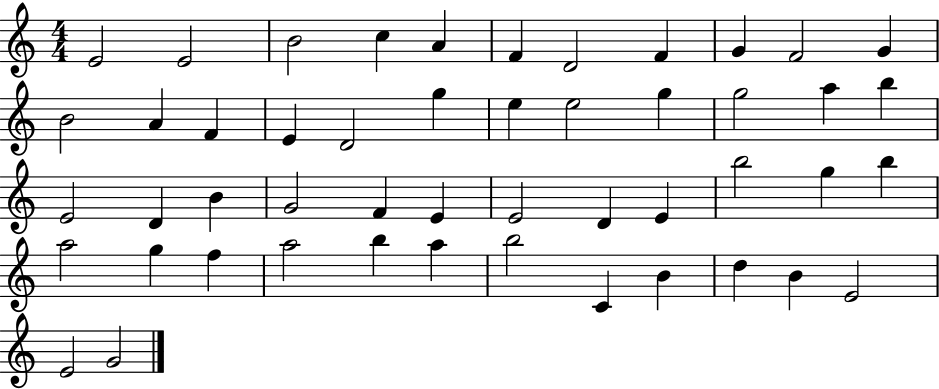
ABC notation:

X:1
T:
M:4/4
L:1/8
K:C
E4 E4 | B4 c2 A2 | F2 D4 F2 | G2 F4 G2 |
B4 A2 F2 | E2 D4 g2 | e2 e4 g2 | g4 a2 b2 |
E4 D2 B2 | G4 F2 E2 | E4 D2 E2 | b4 g2 b2 |
a4 g2 f2 | a4 b2 a2 | b4 C2 B2 | d2 B2 E4 |
E4 G4 |]